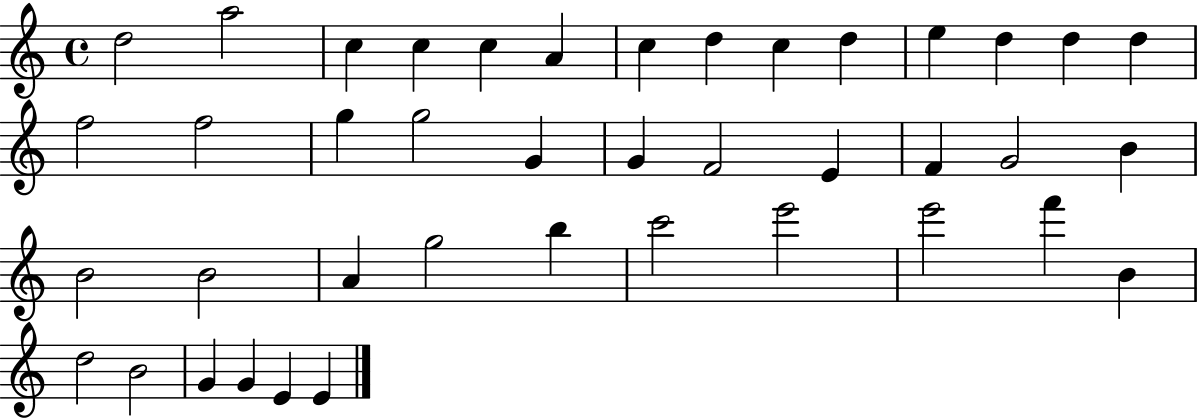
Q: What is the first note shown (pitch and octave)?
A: D5